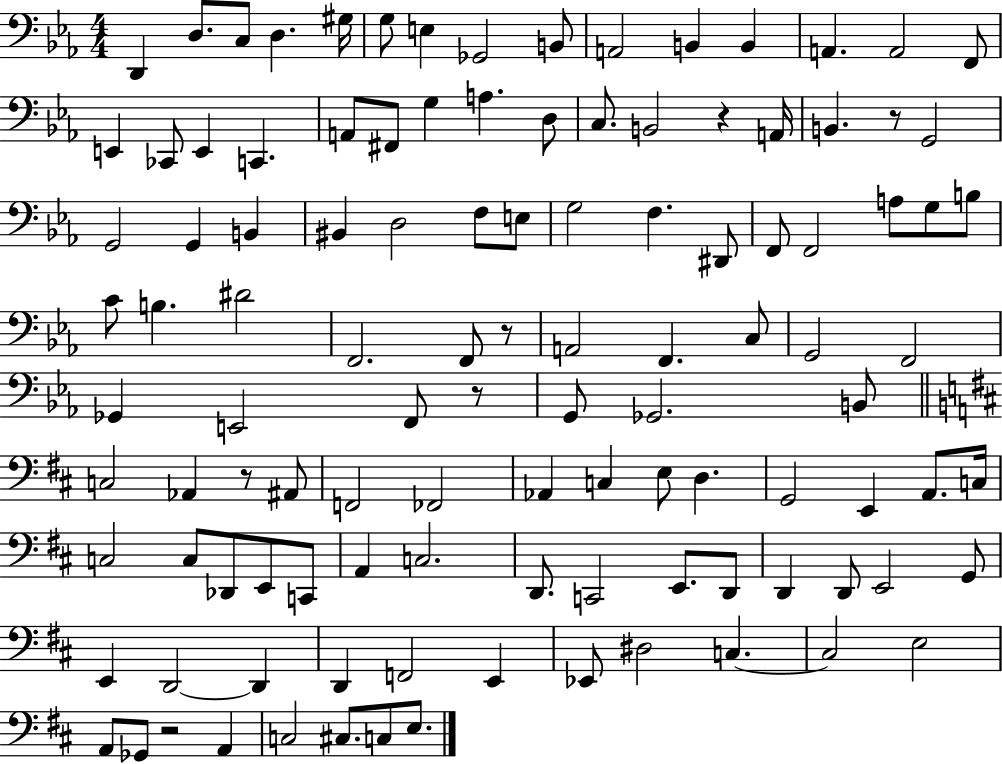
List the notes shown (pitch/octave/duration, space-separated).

D2/q D3/e. C3/e D3/q. G#3/s G3/e E3/q Gb2/h B2/e A2/h B2/q B2/q A2/q. A2/h F2/e E2/q Cb2/e E2/q C2/q. A2/e F#2/e G3/q A3/q. D3/e C3/e. B2/h R/q A2/s B2/q. R/e G2/h G2/h G2/q B2/q B#2/q D3/h F3/e E3/e G3/h F3/q. D#2/e F2/e F2/h A3/e G3/e B3/e C4/e B3/q. D#4/h F2/h. F2/e R/e A2/h F2/q. C3/e G2/h F2/h Gb2/q E2/h F2/e R/e G2/e Gb2/h. B2/e C3/h Ab2/q R/e A#2/e F2/h Fb2/h Ab2/q C3/q E3/e D3/q. G2/h E2/q A2/e. C3/s C3/h C3/e Db2/e E2/e C2/e A2/q C3/h. D2/e. C2/h E2/e. D2/e D2/q D2/e E2/h G2/e E2/q D2/h D2/q D2/q F2/h E2/q Eb2/e D#3/h C3/q. C3/h E3/h A2/e Gb2/e R/h A2/q C3/h C#3/e. C3/e E3/e.